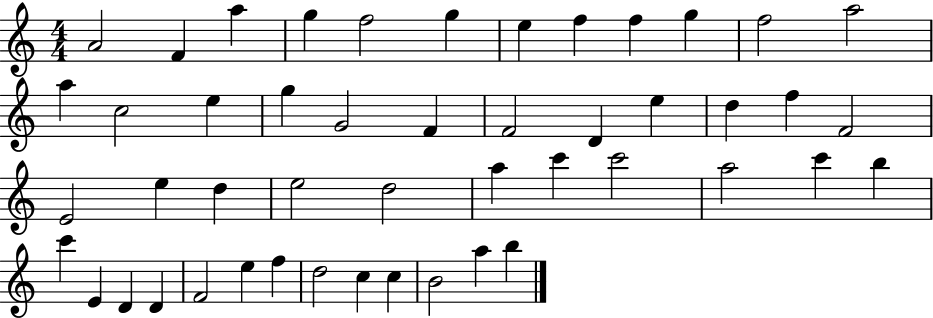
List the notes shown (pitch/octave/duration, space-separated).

A4/h F4/q A5/q G5/q F5/h G5/q E5/q F5/q F5/q G5/q F5/h A5/h A5/q C5/h E5/q G5/q G4/h F4/q F4/h D4/q E5/q D5/q F5/q F4/h E4/h E5/q D5/q E5/h D5/h A5/q C6/q C6/h A5/h C6/q B5/q C6/q E4/q D4/q D4/q F4/h E5/q F5/q D5/h C5/q C5/q B4/h A5/q B5/q